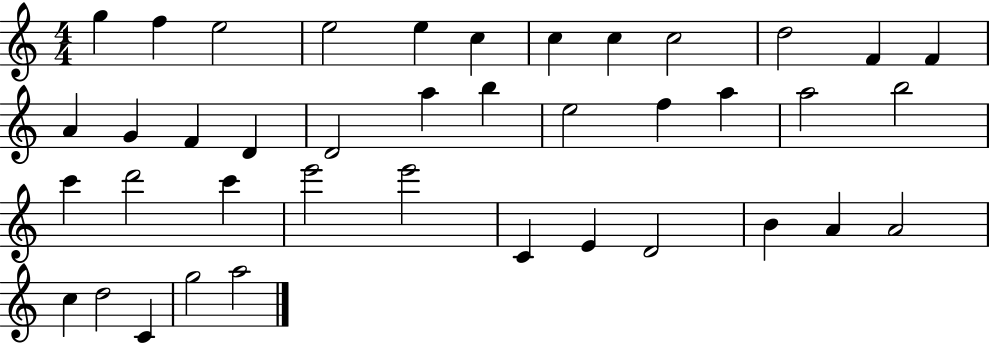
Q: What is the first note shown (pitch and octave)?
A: G5